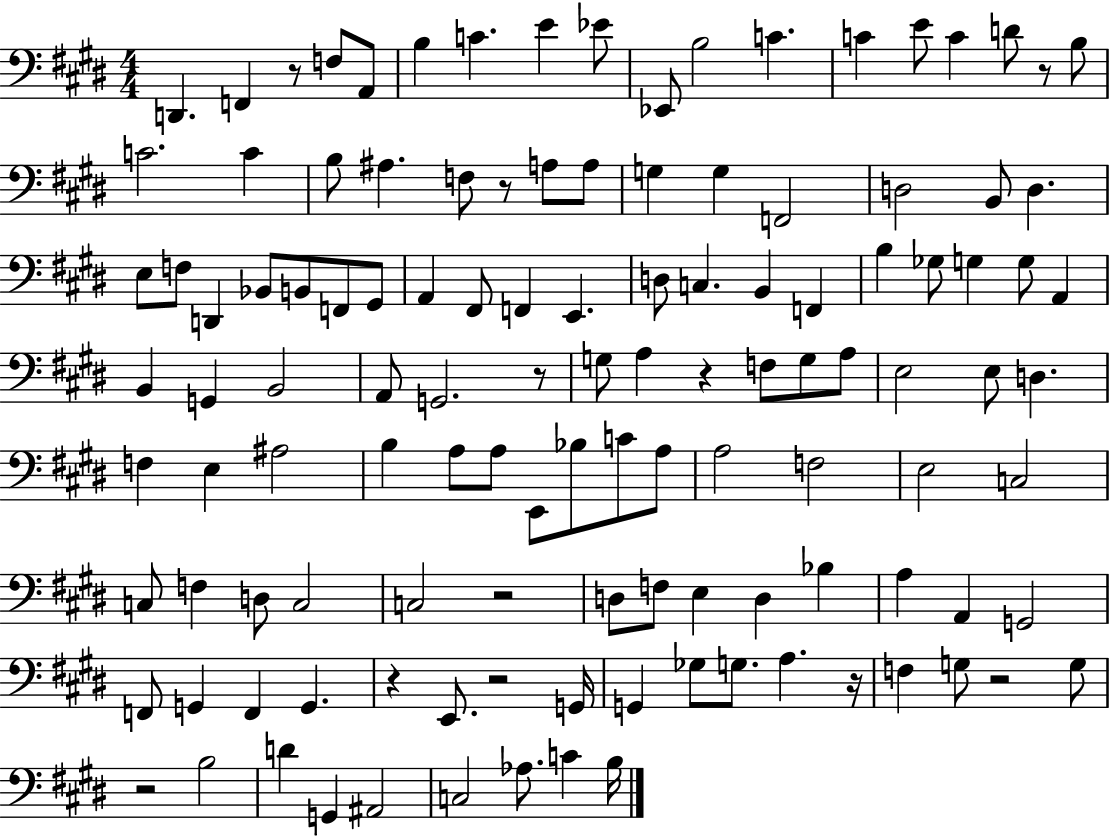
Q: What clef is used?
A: bass